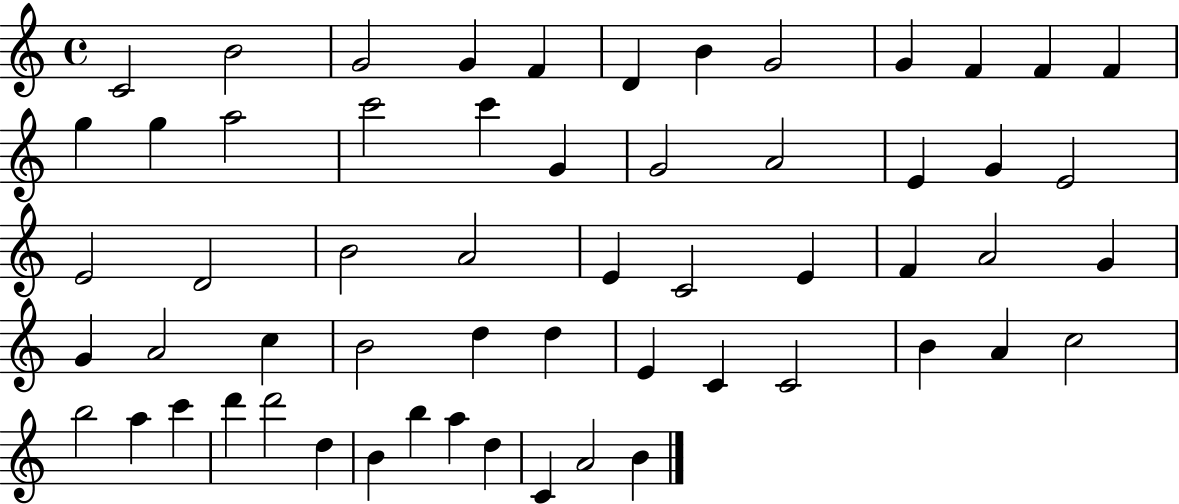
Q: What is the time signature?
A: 4/4